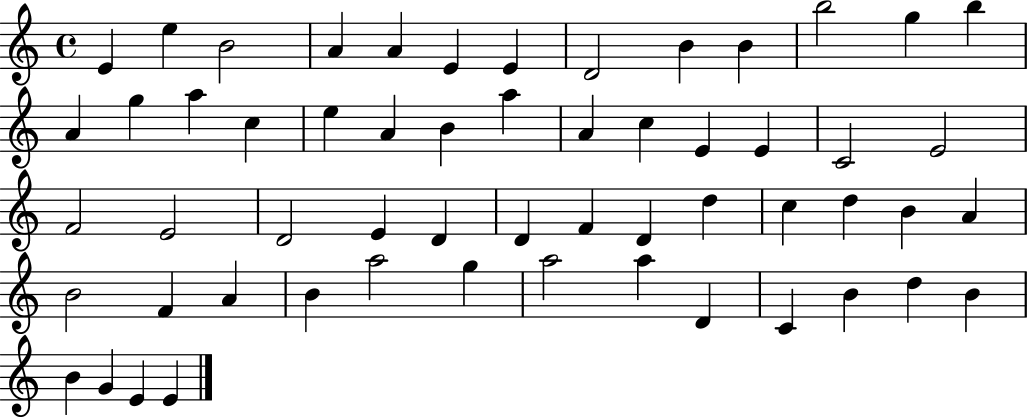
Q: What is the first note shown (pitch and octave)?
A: E4